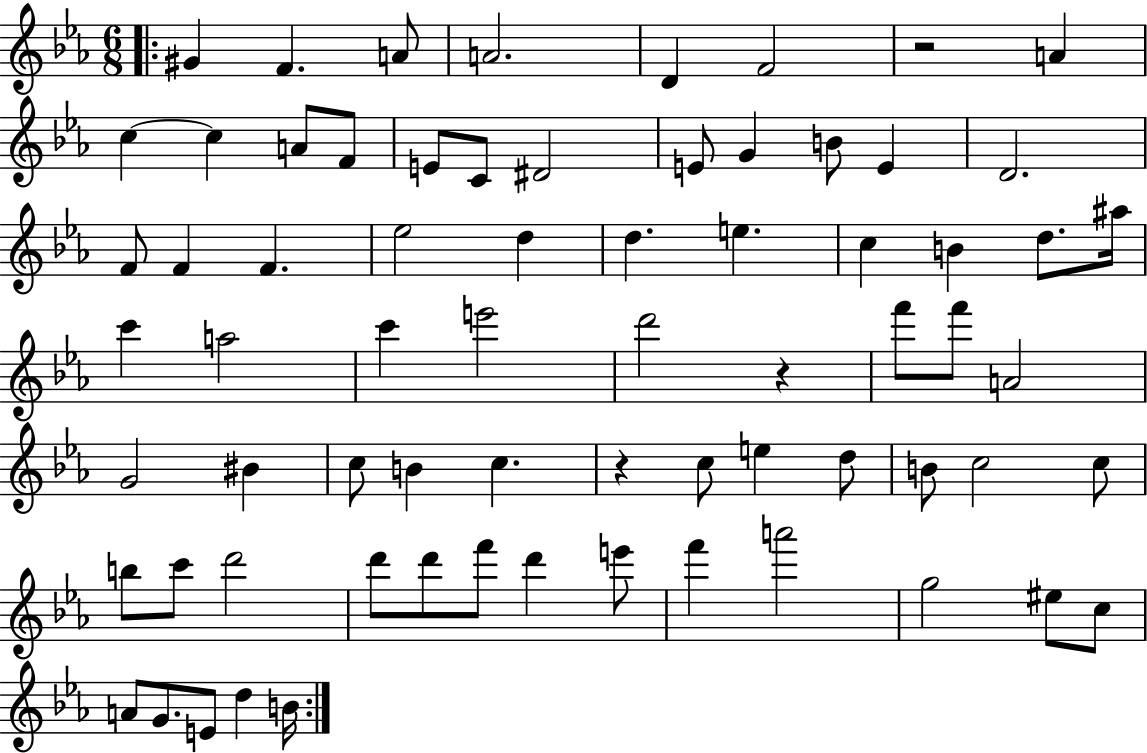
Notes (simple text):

G#4/q F4/q. A4/e A4/h. D4/q F4/h R/h A4/q C5/q C5/q A4/e F4/e E4/e C4/e D#4/h E4/e G4/q B4/e E4/q D4/h. F4/e F4/q F4/q. Eb5/h D5/q D5/q. E5/q. C5/q B4/q D5/e. A#5/s C6/q A5/h C6/q E6/h D6/h R/q F6/e F6/e A4/h G4/h B#4/q C5/e B4/q C5/q. R/q C5/e E5/q D5/e B4/e C5/h C5/e B5/e C6/e D6/h D6/e D6/e F6/e D6/q E6/e F6/q A6/h G5/h E#5/e C5/e A4/e G4/e. E4/e D5/q B4/s